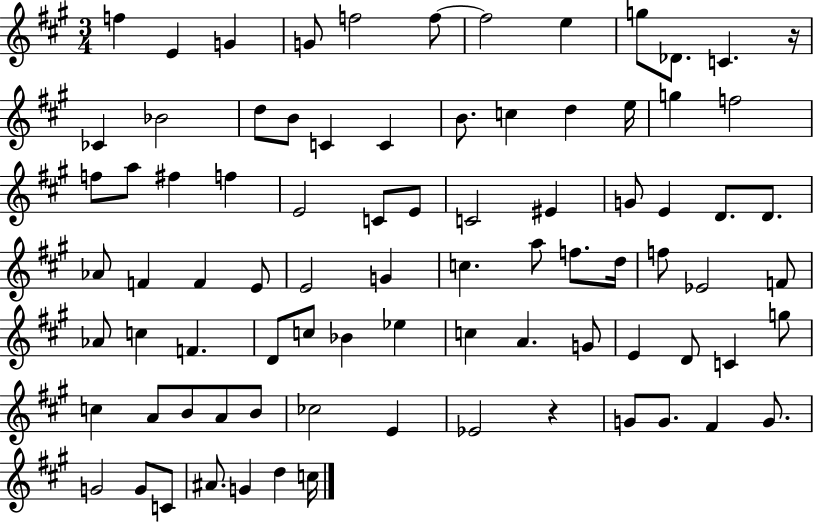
{
  \clef treble
  \numericTimeSignature
  \time 3/4
  \key a \major
  f''4 e'4 g'4 | g'8 f''2 f''8~ | f''2 e''4 | g''8 des'8. c'4. r16 | \break ces'4 bes'2 | d''8 b'8 c'4 c'4 | b'8. c''4 d''4 e''16 | g''4 f''2 | \break f''8 a''8 fis''4 f''4 | e'2 c'8 e'8 | c'2 eis'4 | g'8 e'4 d'8. d'8. | \break aes'8 f'4 f'4 e'8 | e'2 g'4 | c''4. a''8 f''8. d''16 | f''8 ees'2 f'8 | \break aes'8 c''4 f'4. | d'8 c''8 bes'4 ees''4 | c''4 a'4. g'8 | e'4 d'8 c'4 g''8 | \break c''4 a'8 b'8 a'8 b'8 | ces''2 e'4 | ees'2 r4 | g'8 g'8. fis'4 g'8. | \break g'2 g'8 c'8 | ais'8. g'4 d''4 c''16 | \bar "|."
}